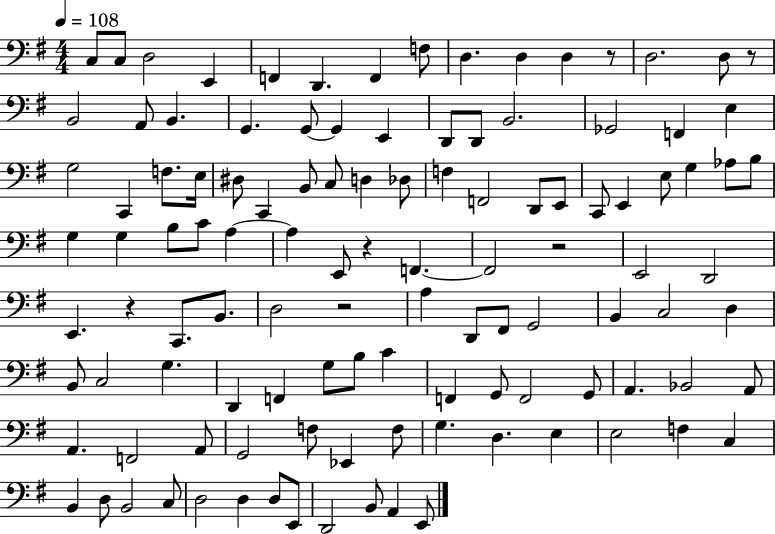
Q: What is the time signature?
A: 4/4